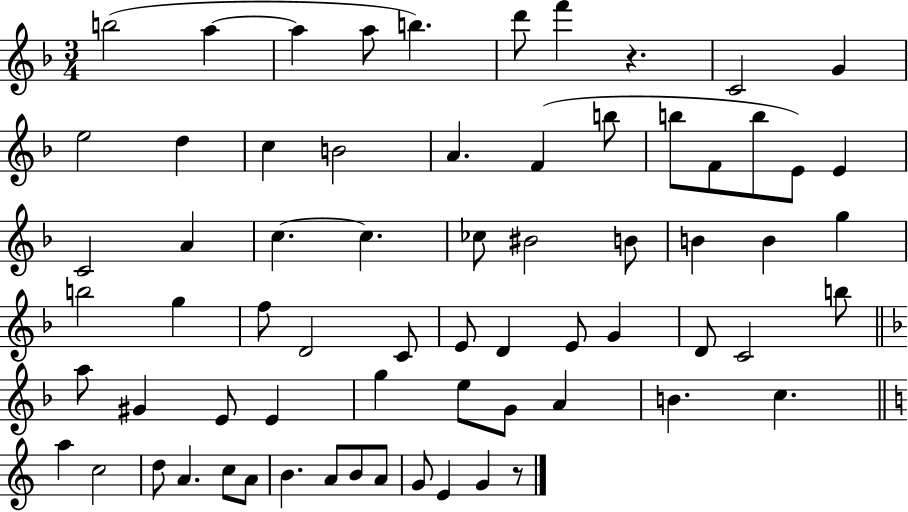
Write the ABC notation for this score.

X:1
T:
M:3/4
L:1/8
K:F
(=b4 a2- | a2 a =b3) | d' f'2 z3 | C4 G2 |
e4 d2 | c2 =B4 | A3 (F2 =b | =b F =b E) E2 |
C4 A2 | c3- c3 | _c ^B4 =B | =B2 =B2 g2 |
=b4 g2 | f D4 C | E D2 E G2 | D C4 =b ||
K:F
a ^G2 E E2 | g2 e G A2 | =B3 c3 ||
K:Am
a2 c4 | d A3 c A | B3 A B A | G E2 G2 z |]